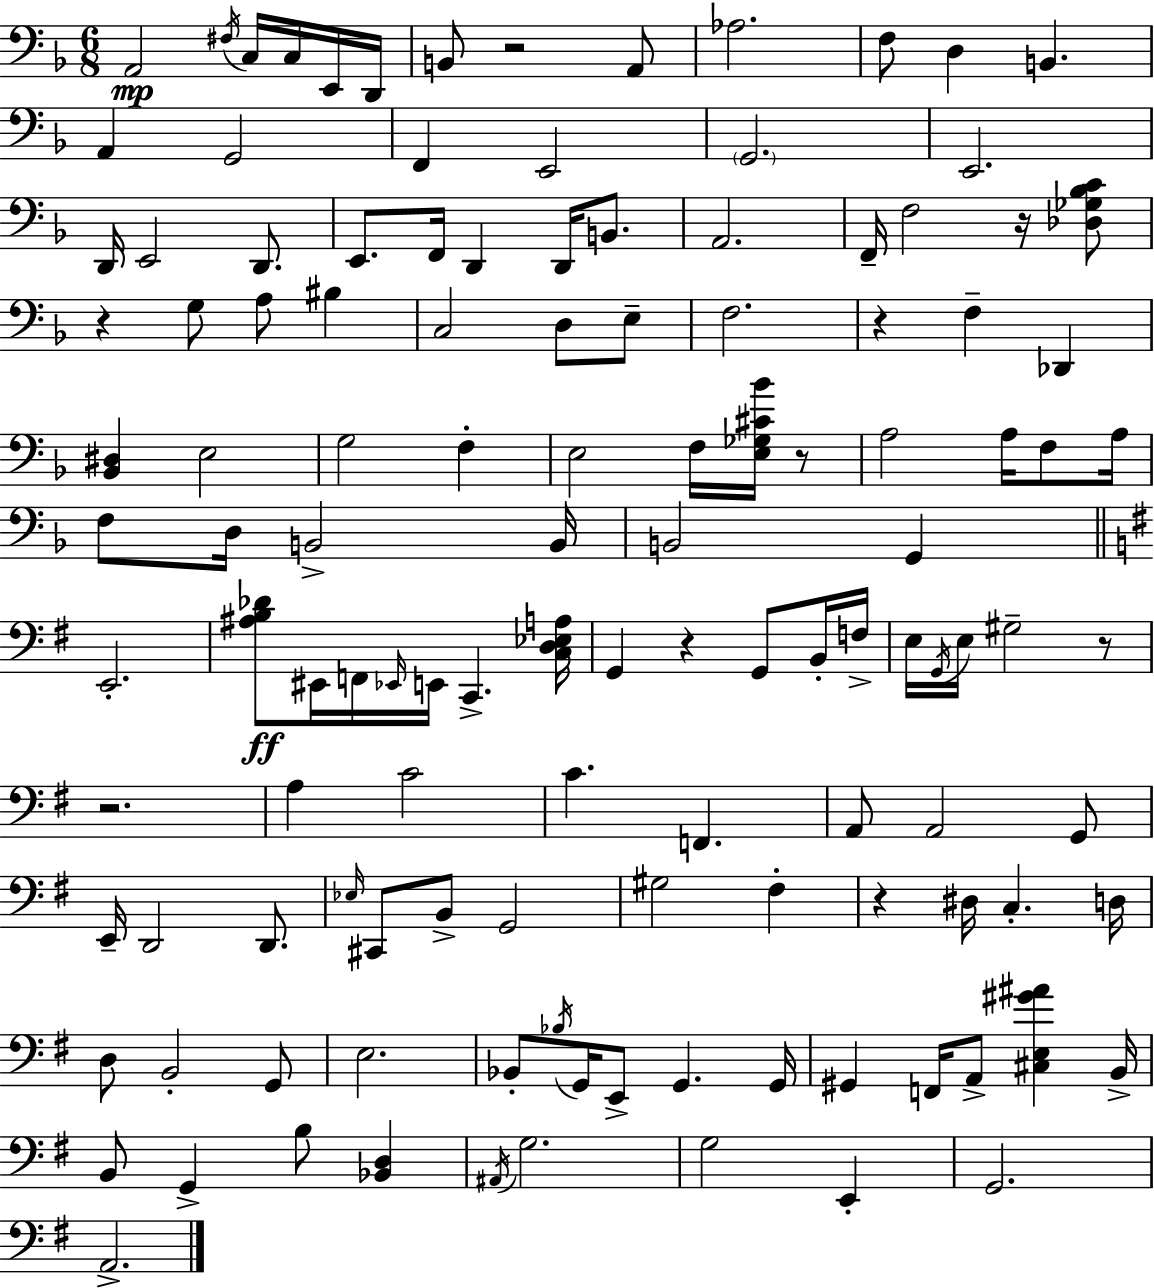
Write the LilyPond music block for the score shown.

{
  \clef bass
  \numericTimeSignature
  \time 6/8
  \key d \minor
  a,2\mp \acciaccatura { fis16 } c16 c16 e,16 d,16 | b,8 r2 a,8 | aes2. | f8 d4 b,4. | \break a,4 g,2 | f,4 e,2 | \parenthesize g,2. | e,2. | \break d,16 e,2 d,8. | e,8. f,16 d,4 d,16 b,8. | a,2. | f,16-- f2 r16 <des ges bes c'>8 | \break r4 g8 a8 bis4 | c2 d8 e8-- | f2. | r4 f4-- des,4 | \break <bes, dis>4 e2 | g2 f4-. | e2 f16 <e ges cis' bes'>16 r8 | a2 a16 f8 a16 | \break f8 d16 b,2-> b,16 | b,2 g,4 | \bar "||" \break \key g \major e,2.-. | <ais b des'>8\ff eis,16 f,16 \grace { ees,16 } e,16 c,4.-> <c d ees a>16 | g,4 r4 g,8 b,16-. f16-> | e16 \acciaccatura { g,16 } e16 gis2-- r8 | \break r2. | a4 c'2 | c'4. f,4. | a,8 a,2 g,8 | \break e,16-- d,2 d,8. | \grace { ees16 } cis,8 b,8-> g,2 | gis2 fis4-. | r4 dis16 c4.-. d16 | \break d8 b,2-. g,8 | e2. | bes,8-. \acciaccatura { bes16 } g,16 e,8-> g,4. g,16 | gis,4 f,16 a,8-> <cis e gis' ais'>4 b,16-> | \break b,8 g,4-> b8 <bes, d>4 | \acciaccatura { ais,16 } g2. | g2 e,4-. | g,2. | \break a,2.-> | \bar "|."
}